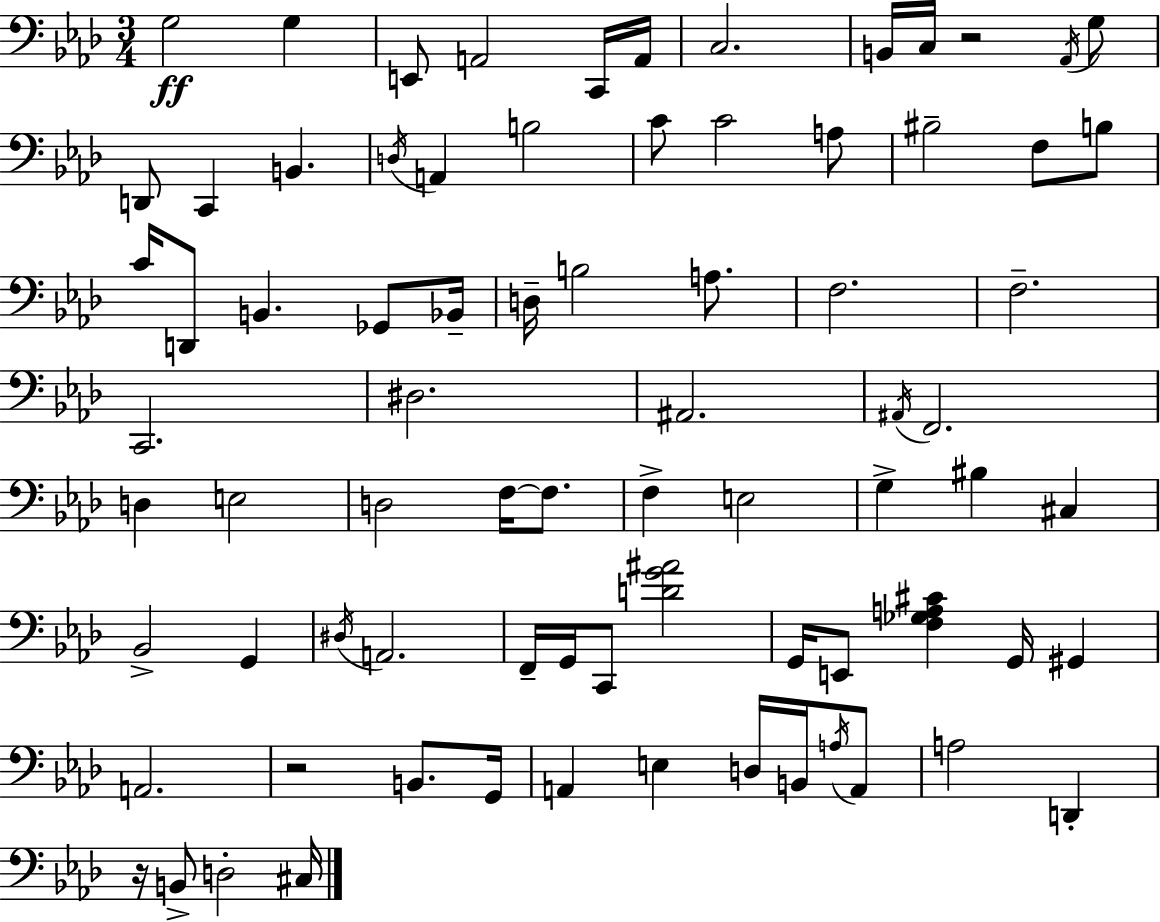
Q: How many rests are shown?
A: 3